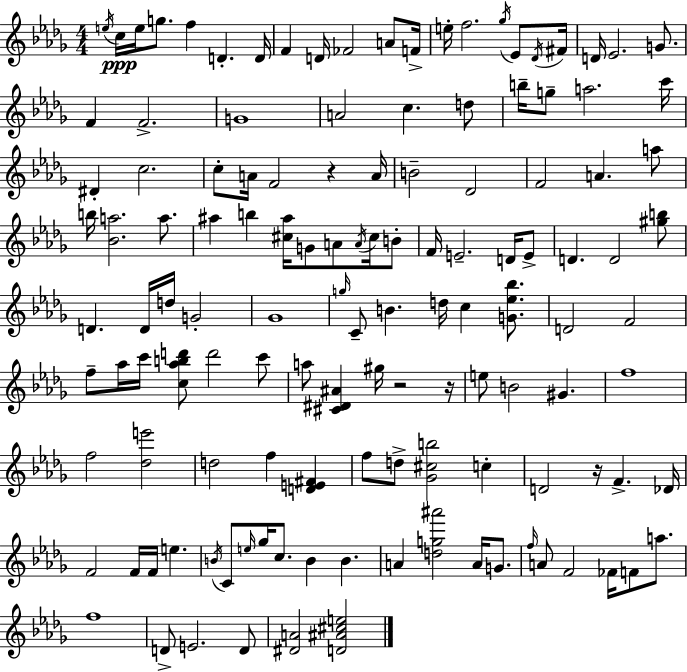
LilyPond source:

{
  \clef treble
  \numericTimeSignature
  \time 4/4
  \key bes \minor
  \acciaccatura { e''16 }\ppp c''16 e''16 g''8. f''4 d'4.-. d'16 | f'4 d'16 fes'2 a'8 f'16-> | e''16-. f''2. \acciaccatura { ges''16 } ees'8 \acciaccatura { des'16 } fis'16 | d'16 ees'2. g'8. | \break f'4 f'2.-> | g'1 | a'2 c''4. d''8 | b''16-- g''8-- a''2. c'''16 | \break dis'4-. c''2. | c''8-. a'16 f'2 r4 a'16 | b'2-- des'2 | f'2 a'4. a''8 | \break b''16 <bes' a''>2. a''8. | ais''4 b''4 <cis'' ais''>16 g'8 a'8 \acciaccatura { a'16 } cis''16 b'8-. | f'16 e'2.-- d'16 e'8-> | d'4. d'2 <gis'' b''>8 | \break d'4. d'16 d''16 g'2-. | ges'1 | \grace { g''16 } c'8-- b'4. d''16 c''4 <g' ees'' bes''>8. | d'2 f'2 | \break f''8-- aes''16 c'''16 <c'' aes'' b'' d'''>8 d'''2 c'''8 | a''8 <cis' dis' ais'>4 gis''16 r2 r16 | e''8 b'2 gis'4. | f''1 | \break f''2 <des'' e'''>2 | d''2 f''4 <d' e' fis'>4 | f''8 d''8-> <ges' cis'' b''>2 c''4-. | d'2 r16 f'4.-> des'16 | \break f'2 f'16 f'16 e''4. | \acciaccatura { b'16 } c'8 \grace { e''16 } ges''16 c''8. b'4 b'4. | a'4 <d'' g'' ais'''>2 a'16 g'8. | \grace { f''16 } a'8 f'2 fes'16 f'8 a''8. | \break f''1 | d'8-> e'2. d'8 | <dis' a'>2 <d' ais' cis'' e''>2 | \bar "|."
}